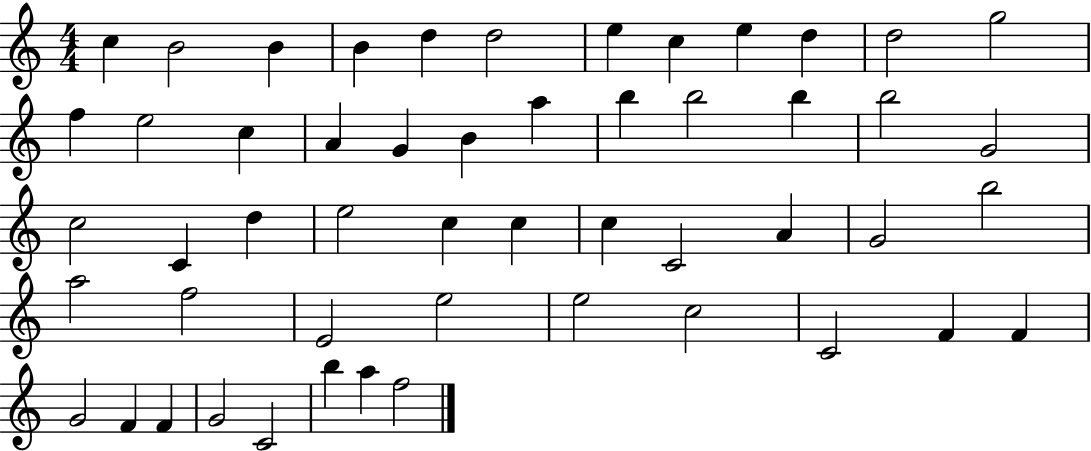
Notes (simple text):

C5/q B4/h B4/q B4/q D5/q D5/h E5/q C5/q E5/q D5/q D5/h G5/h F5/q E5/h C5/q A4/q G4/q B4/q A5/q B5/q B5/h B5/q B5/h G4/h C5/h C4/q D5/q E5/h C5/q C5/q C5/q C4/h A4/q G4/h B5/h A5/h F5/h E4/h E5/h E5/h C5/h C4/h F4/q F4/q G4/h F4/q F4/q G4/h C4/h B5/q A5/q F5/h